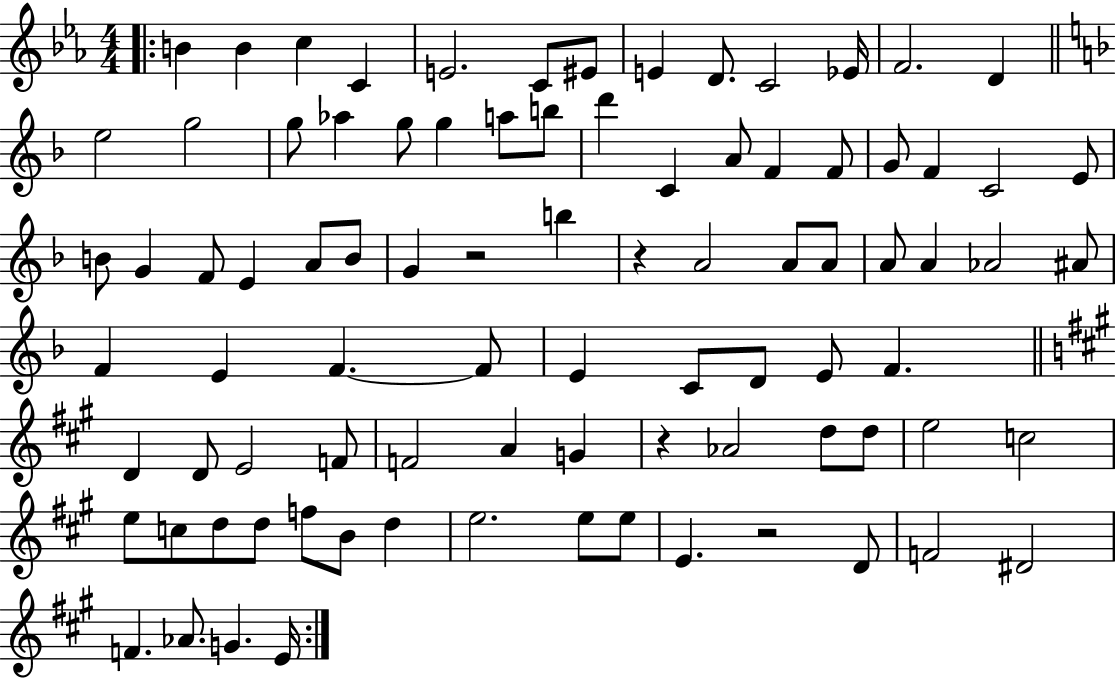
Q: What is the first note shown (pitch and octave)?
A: B4